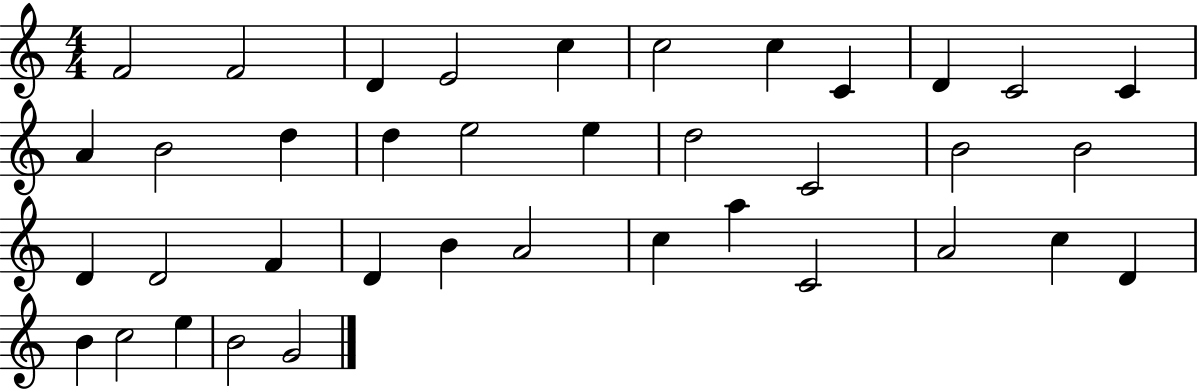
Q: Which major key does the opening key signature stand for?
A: C major